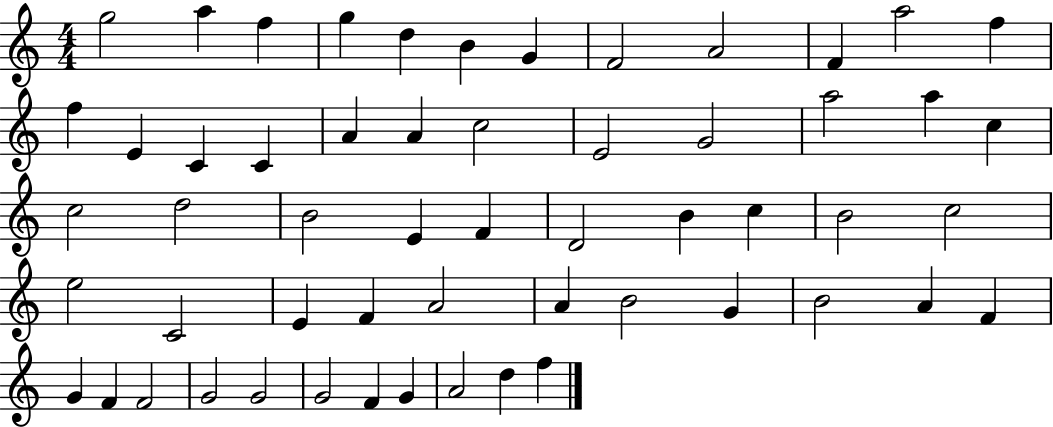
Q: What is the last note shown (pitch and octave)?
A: F5